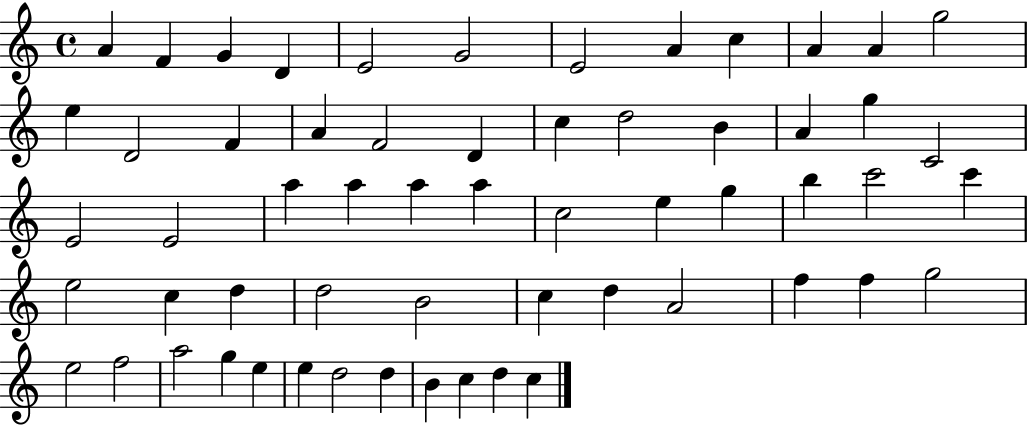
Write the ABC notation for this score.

X:1
T:
M:C
L:1/8
K:C
A2 F2 G2 D2 | E4 G4 | E4 A2 c2 | A2 A2 g4 |
e2 D4 F2 | A2 F4 D2 | c2 d4 B2 | A2 g2 C4 |
E4 E4 | a2 a2 a2 a2 | c4 e2 g2 | b2 c'4 c'2 |
e4 c2 d2 | d4 B4 | c2 d2 A4 | f2 f2 g4 |
e4 f4 | a4 g2 e2 | e2 d4 d2 | B2 c2 d2 c2 |]